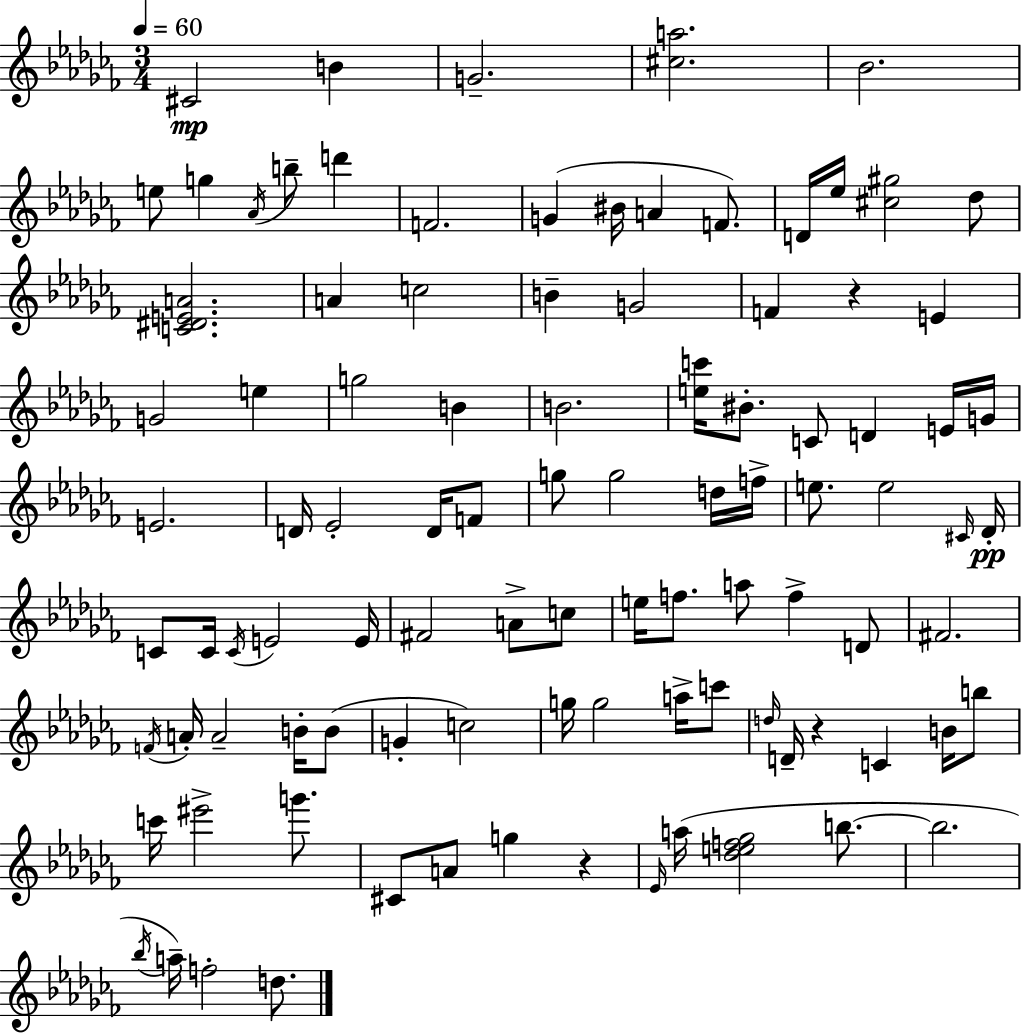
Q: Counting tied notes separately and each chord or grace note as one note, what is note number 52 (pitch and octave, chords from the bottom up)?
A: C4